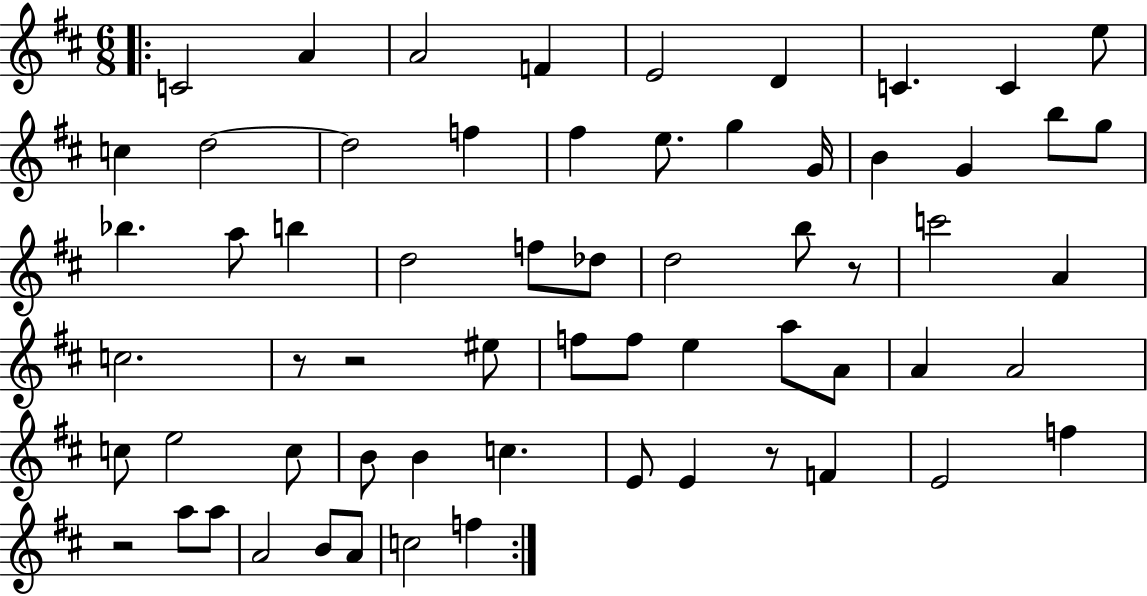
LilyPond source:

{
  \clef treble
  \numericTimeSignature
  \time 6/8
  \key d \major
  \repeat volta 2 { \bar ".|:" c'2 a'4 | a'2 f'4 | e'2 d'4 | c'4. c'4 e''8 | \break c''4 d''2~ | d''2 f''4 | fis''4 e''8. g''4 g'16 | b'4 g'4 b''8 g''8 | \break bes''4. a''8 b''4 | d''2 f''8 des''8 | d''2 b''8 r8 | c'''2 a'4 | \break c''2. | r8 r2 eis''8 | f''8 f''8 e''4 a''8 a'8 | a'4 a'2 | \break c''8 e''2 c''8 | b'8 b'4 c''4. | e'8 e'4 r8 f'4 | e'2 f''4 | \break r2 a''8 a''8 | a'2 b'8 a'8 | c''2 f''4 | }
}